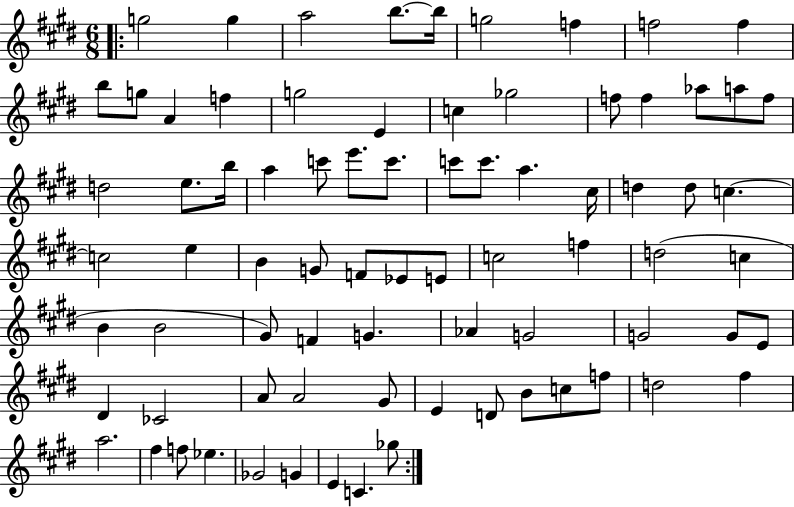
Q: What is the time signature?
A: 6/8